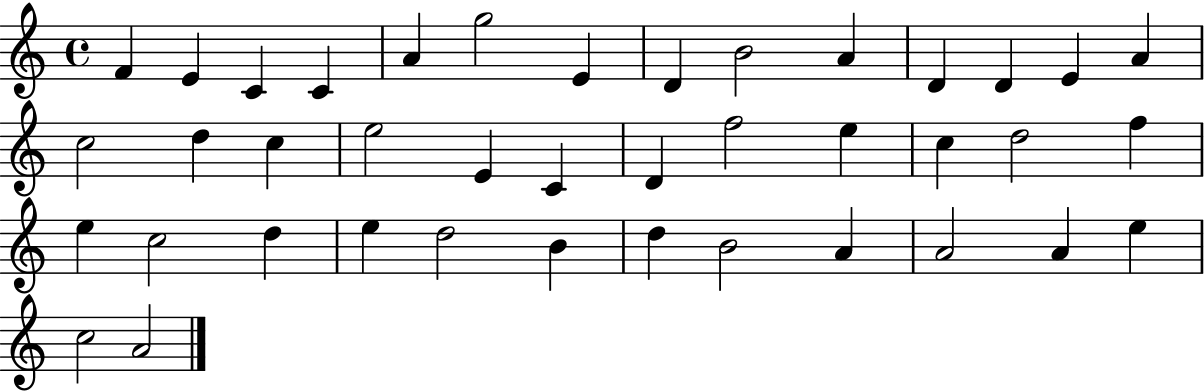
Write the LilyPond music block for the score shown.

{
  \clef treble
  \time 4/4
  \defaultTimeSignature
  \key c \major
  f'4 e'4 c'4 c'4 | a'4 g''2 e'4 | d'4 b'2 a'4 | d'4 d'4 e'4 a'4 | \break c''2 d''4 c''4 | e''2 e'4 c'4 | d'4 f''2 e''4 | c''4 d''2 f''4 | \break e''4 c''2 d''4 | e''4 d''2 b'4 | d''4 b'2 a'4 | a'2 a'4 e''4 | \break c''2 a'2 | \bar "|."
}